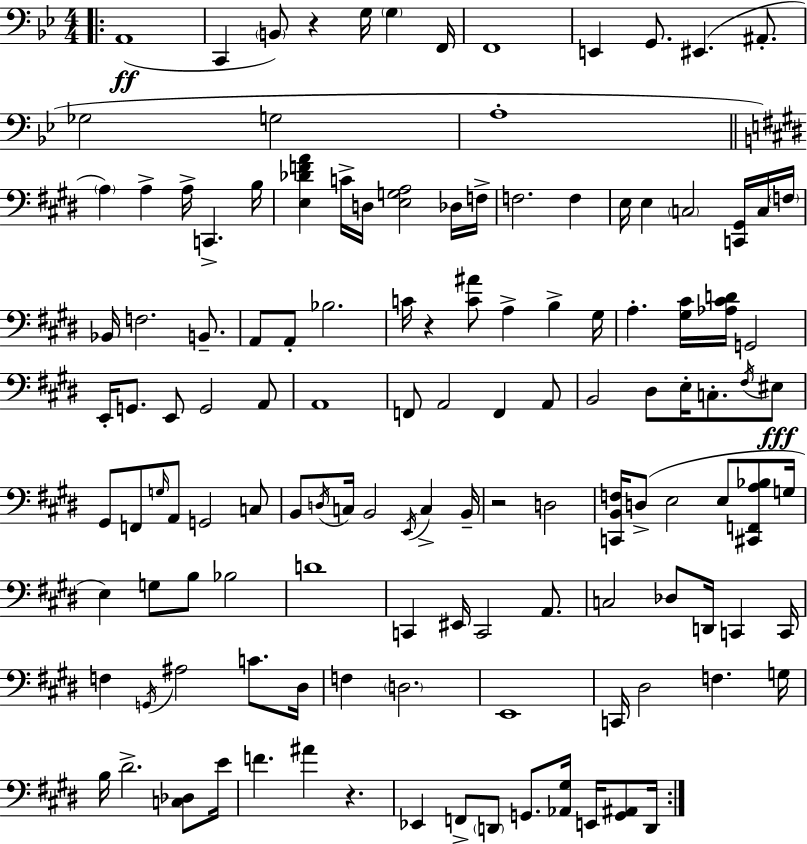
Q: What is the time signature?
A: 4/4